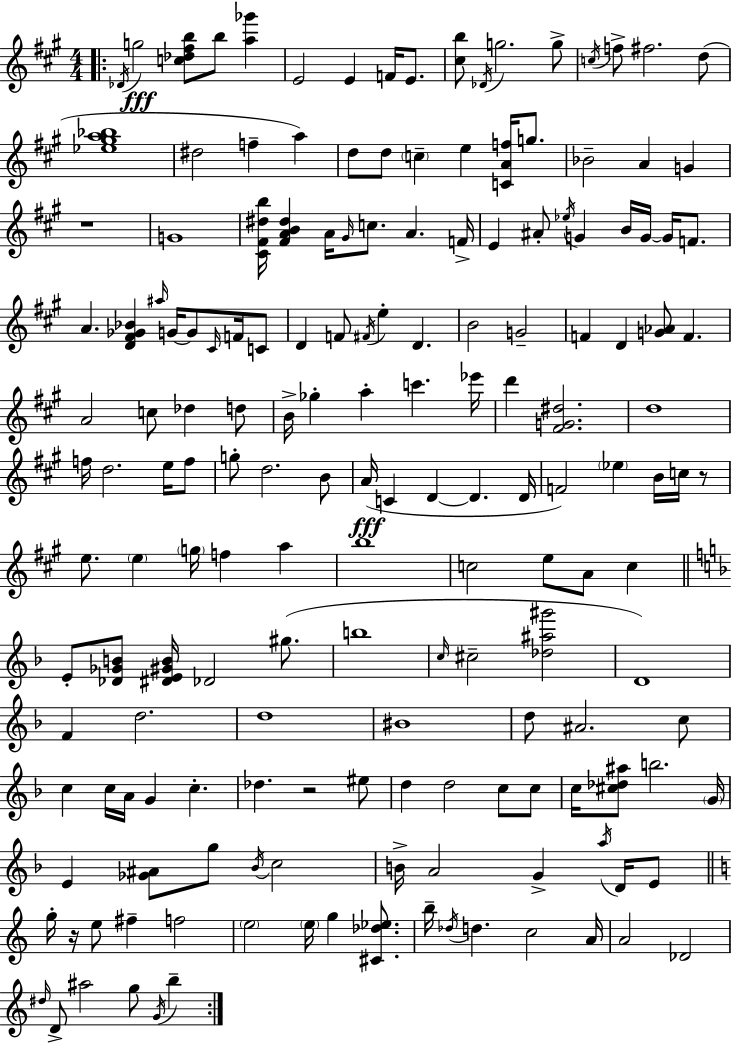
{
  \clef treble
  \numericTimeSignature
  \time 4/4
  \key a \major
  \repeat volta 2 { \bar ".|:" \acciaccatura { des'16 }\fff g''2 <c'' des'' fis'' b''>8 b''8 <a'' ges'''>4 | e'2 e'4 f'16 e'8. | <cis'' b''>8 \acciaccatura { des'16 } g''2. g''8-> | \acciaccatura { c''16 } f''8-> fis''2. d''8( | \break <ees'' gis'' a'' bes''>1 | dis''2 f''4-- a''4) | d''8 d''8 \parenthesize c''4-- e''4 <c' a' f''>16 g''8. | bes'2-- a'4 g'4 | \break r1 | g'1 | <cis' fis' dis'' b''>16 <fis' a' b' dis''>4 a'16 \grace { gis'16 } c''8. a'4. f'16-> | e'4 ais'8-. \acciaccatura { ees''16 } g'4 b'16 g'16~ g'16 f'8. | \break a'4. <d' fis' ges' bes'>4 \grace { ais''16 } g'16~ g'8 \grace { cis'16 } f'16 c'8 | d'4 f'8 \acciaccatura { fis'16 } e''4-. d'4. | b'2 g'2-- | f'4 d'4 <g' aes'>8 f'4. | \break a'2 c''8 des''4 d''8 | b'16-> ges''4-. a''4-. c'''4. ees'''16 | d'''4 <fis' g' dis''>2. | d''1 | \break f''16 d''2. e''16 f''8 | g''8-. d''2. b'8 | a'16(\fff c'4 d'4~ d'4. d'16 | f'2) \parenthesize ees''4 b'16 c''16 r8 | \break e''8. \parenthesize e''4 \parenthesize g''16 f''4 a''4 | b''1 | c''2 e''8 a'8 c''4 | \bar "||" \break \key f \major e'8-. <des' ges' b'>8 <dis' e' gis' b'>16 des'2 gis''8.( | b''1 | \grace { c''16 } cis''2-- <des'' ais'' gis'''>2 | d'1) | \break f'4 d''2. | d''1 | bis'1 | d''8 ais'2. c''8 | \break c''4 c''16 a'16 g'4 c''4.-. | des''4. r2 eis''8 | d''4 d''2 c''8 c''8 | c''16 <cis'' des'' ais''>8 b''2. \parenthesize g'16 | \break e'4 <ges' ais'>8 g''8 \acciaccatura { bes'16 } c''2 | b'16-> a'2 g'4-> \acciaccatura { a''16 } d'16 e'8 | \bar "||" \break \key c \major g''16-. r16 e''8 fis''4-- f''2 | \parenthesize e''2 \parenthesize e''16 g''4 <cis' des'' ees''>8. | b''16-- \acciaccatura { des''16 } d''4. c''2 a'16 | a'2 des'2 | \break \grace { dis''16 } d'8-> ais''2 g''8 \acciaccatura { g'16 } b''4-- | }
}